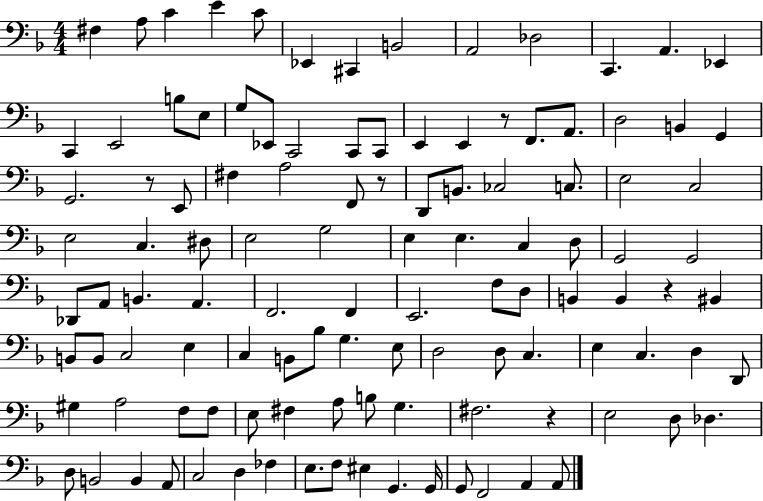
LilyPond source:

{
  \clef bass
  \numericTimeSignature
  \time 4/4
  \key f \major
  fis4 a8 c'4 e'4 c'8 | ees,4 cis,4 b,2 | a,2 des2 | c,4. a,4. ees,4 | \break c,4 e,2 b8 e8 | g8 ees,8 c,2 c,8 c,8 | e,4 e,4 r8 f,8. a,8. | d2 b,4 g,4 | \break g,2. r8 e,8 | fis4 a2 f,8 r8 | d,8 b,8. ces2 c8. | e2 c2 | \break e2 c4. dis8 | e2 g2 | e4 e4. c4 d8 | g,2 g,2 | \break des,8 a,8 b,4. a,4. | f,2. f,4 | e,2. f8 d8 | b,4 b,4 r4 bis,4 | \break b,8 b,8 c2 e4 | c4 b,8 bes8 g4. e8 | d2 d8 c4. | e4 c4. d4 d,8 | \break gis4 a2 f8 f8 | e8 fis4 a8 b8 g4. | fis2. r4 | e2 d8 des4. | \break d8 b,2 b,4 a,8 | c2 d4 fes4 | e8. f8 eis4 g,4. g,16 | g,8 f,2 a,4 a,8 | \break \bar "|."
}